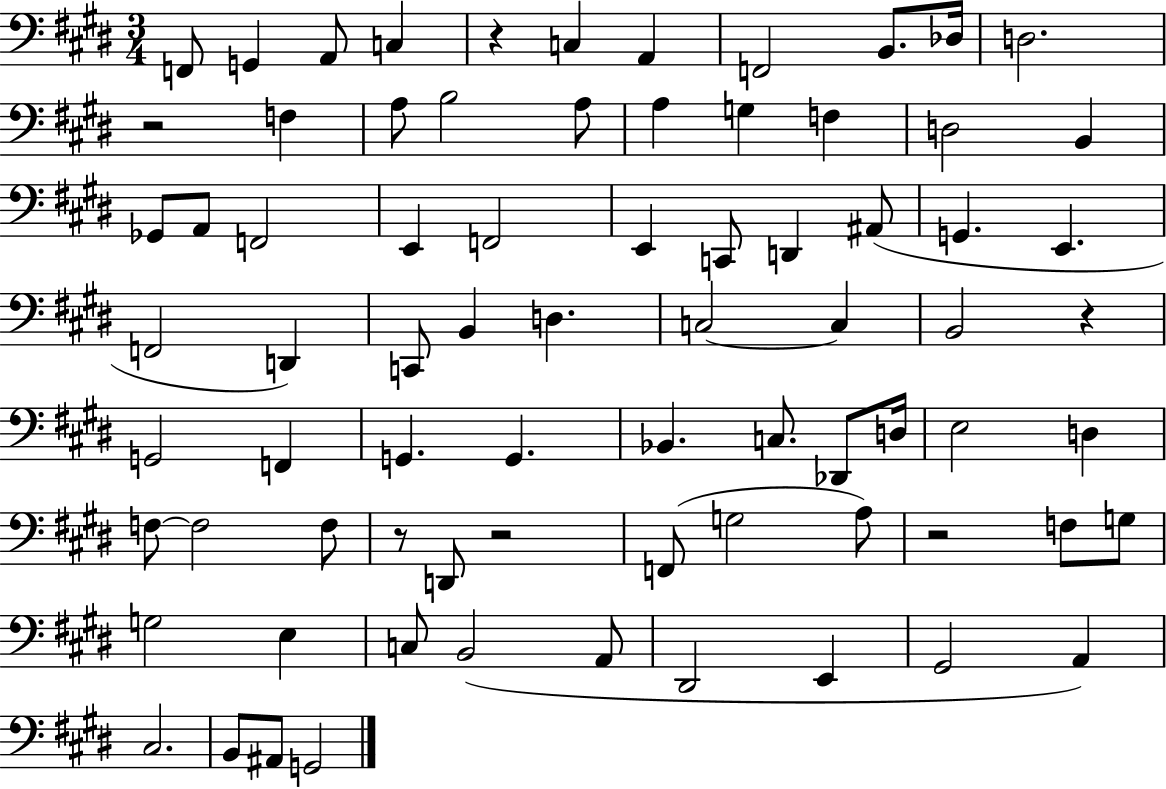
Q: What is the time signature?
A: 3/4